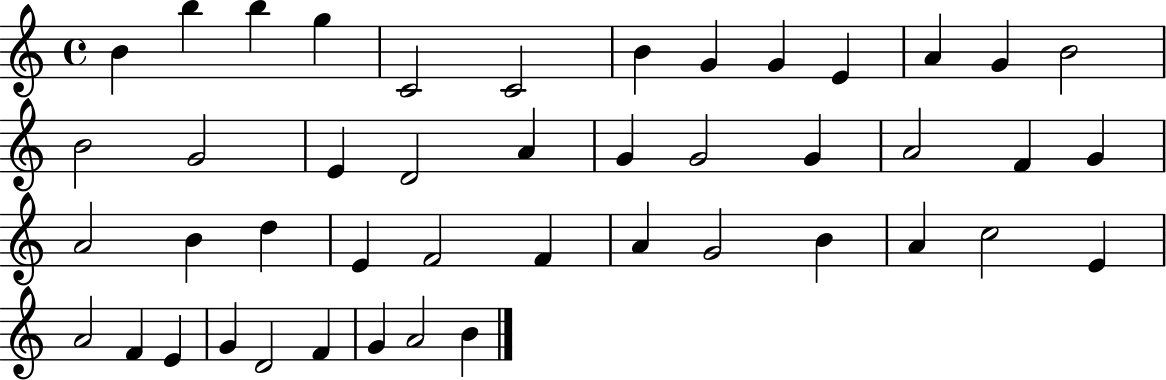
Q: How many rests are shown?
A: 0